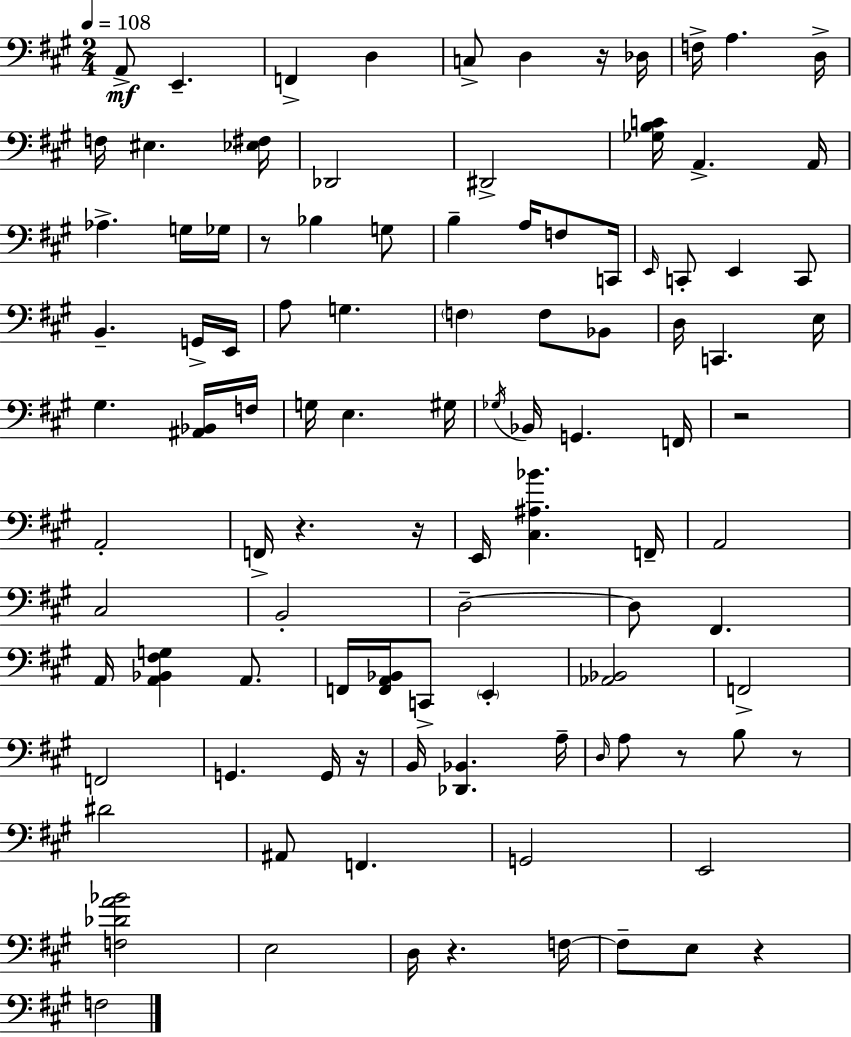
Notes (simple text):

A2/e E2/q. F2/q D3/q C3/e D3/q R/s Db3/s F3/s A3/q. D3/s F3/s E#3/q. [Eb3,F#3]/s Db2/h D#2/h [Gb3,B3,C4]/s A2/q. A2/s Ab3/q. G3/s Gb3/s R/e Bb3/q G3/e B3/q A3/s F3/e C2/s {E2/s} C2/e E2/q C2/e B2/q. G2/s E2/s A3/e G3/q. F3/q F3/e Bb2/e D3/s C2/q. E3/s G#3/q. [A#2,Bb2]/s F3/s G3/s E3/q. G#3/s {Gb3/s} Bb2/s G2/q. F2/s R/h A2/h F2/s R/q. R/s E2/s [C#3,A#3,Bb4]/q. F2/s A2/h C#3/h B2/h D3/h D3/e F#2/q. A2/s [A2,Bb2,F#3,G3]/q A2/e. F2/s [F2,A2,Bb2]/s C2/e E2/q [Ab2,Bb2]/h F2/h F2/h G2/q. G2/s R/s B2/s [Db2,Bb2]/q. A3/s {D3/s} A3/e R/e B3/e R/e D#4/h A#2/e F2/q. G2/h E2/h [F3,Db4,A4,Bb4]/h E3/h D3/s R/q. F3/s F3/e E3/e R/q F3/h